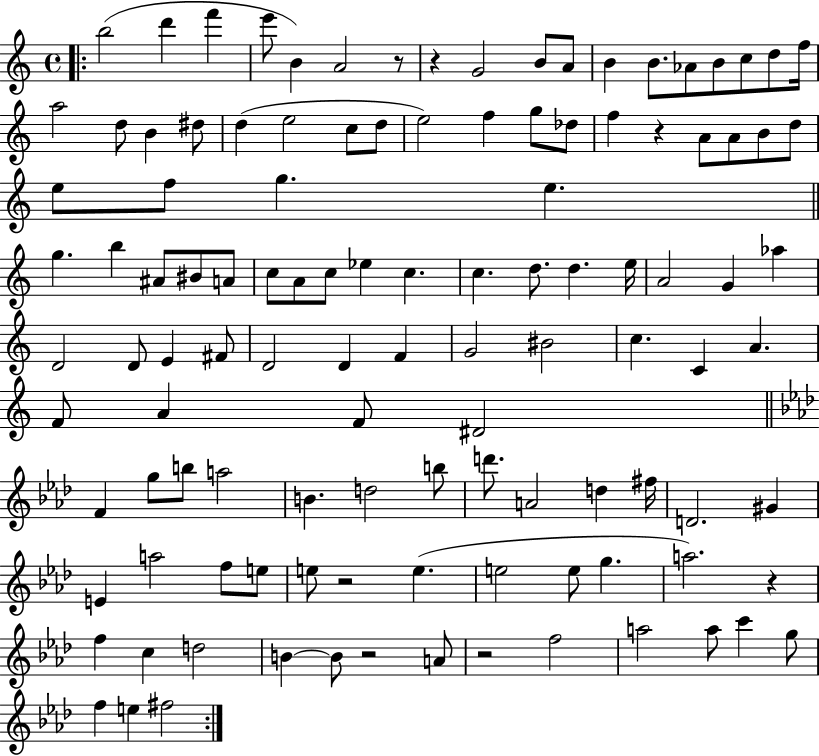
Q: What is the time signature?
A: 4/4